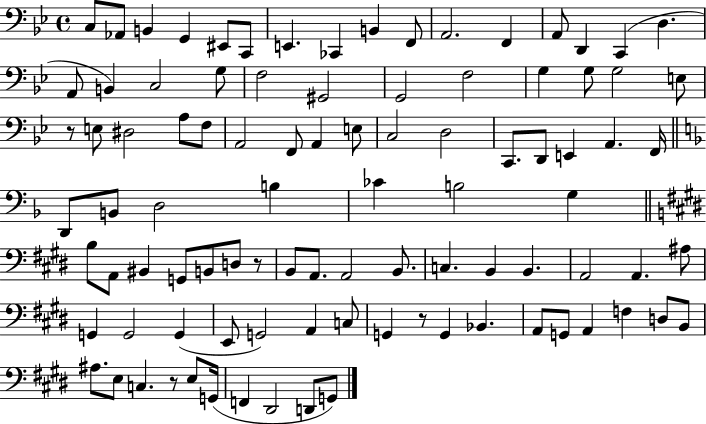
X:1
T:
M:C
L:1/8
K:Bb clef=bass
C, _A,, =B,,2 G,,2 ^E,, C,, | =E,,3 _C,,2 =B,,2 F,, | A,,6 F,,2 | A,, D,,2 (C,,2 D,3 |
A,, =B,,2) C,4 G, | F,4 ^G,,4 | G,,4 F,4 | G,2 G, G,4 =E, |
z =E, ^D,4 A, F, | A,,4 F,, A,,2 =E, | C,4 D,4 | C,,3/2 D,, =E,,2 A,,3 F,,/2 ||
K:F clef=bass
D,, =B,, D,4 =B,2 | _C2 =B,4 G,2 ||
K:E clef=bass
B, A,, ^B,,2 =G,, =B,, =D, z | B,, A,,3/2 A,,4 B,,3/2 | =C,3 B,,2 B,,3 | A,,4 A,,3 ^A, |
=G,,2 =G,,4 (=G,,2 | E,, =G,,4) A,,2 =C, | =G,,2 z =G,,2 _B,,3 | A,, =G,, A,,2 =F,2 =D, B,, |
^A,3/2 E, =C,3 z E, (=G,,/2 | =F,,2 D,,4 =D,, =G,,) |]